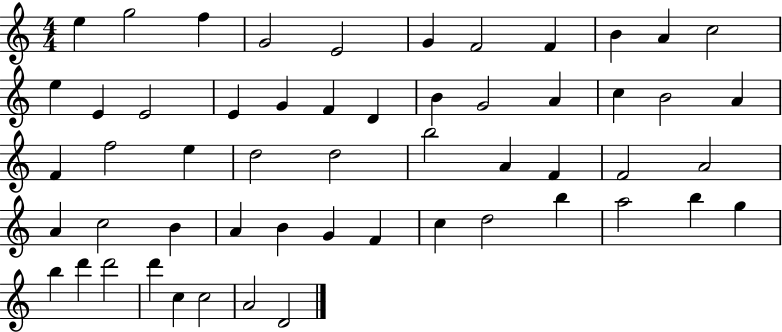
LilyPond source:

{
  \clef treble
  \numericTimeSignature
  \time 4/4
  \key c \major
  e''4 g''2 f''4 | g'2 e'2 | g'4 f'2 f'4 | b'4 a'4 c''2 | \break e''4 e'4 e'2 | e'4 g'4 f'4 d'4 | b'4 g'2 a'4 | c''4 b'2 a'4 | \break f'4 f''2 e''4 | d''2 d''2 | b''2 a'4 f'4 | f'2 a'2 | \break a'4 c''2 b'4 | a'4 b'4 g'4 f'4 | c''4 d''2 b''4 | a''2 b''4 g''4 | \break b''4 d'''4 d'''2 | d'''4 c''4 c''2 | a'2 d'2 | \bar "|."
}